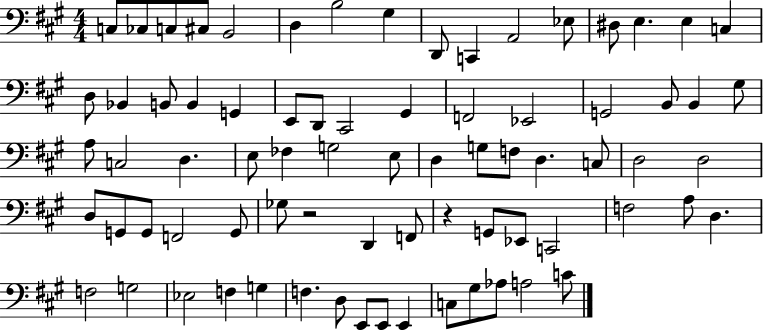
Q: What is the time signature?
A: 4/4